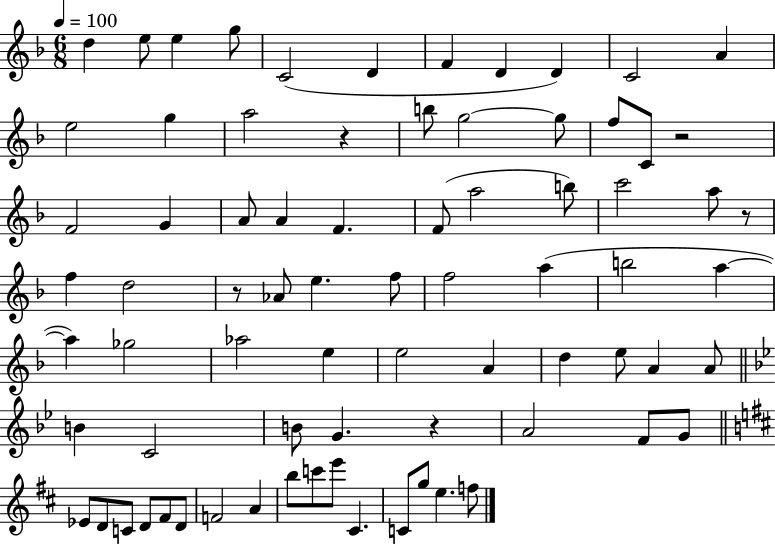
D5/q E5/e E5/q G5/e C4/h D4/q F4/q D4/q D4/q C4/h A4/q E5/h G5/q A5/h R/q B5/e G5/h G5/e F5/e C4/e R/h F4/h G4/q A4/e A4/q F4/q. F4/e A5/h B5/e C6/h A5/e R/e F5/q D5/h R/e Ab4/e E5/q. F5/e F5/h A5/q B5/h A5/q A5/q Gb5/h Ab5/h E5/q E5/h A4/q D5/q E5/e A4/q A4/e B4/q C4/h B4/e G4/q. R/q A4/h F4/e G4/e Eb4/e D4/e C4/e D4/e F#4/e D4/e F4/h A4/q B5/e C6/e E6/e C#4/q. C4/e G5/e E5/q. F5/e